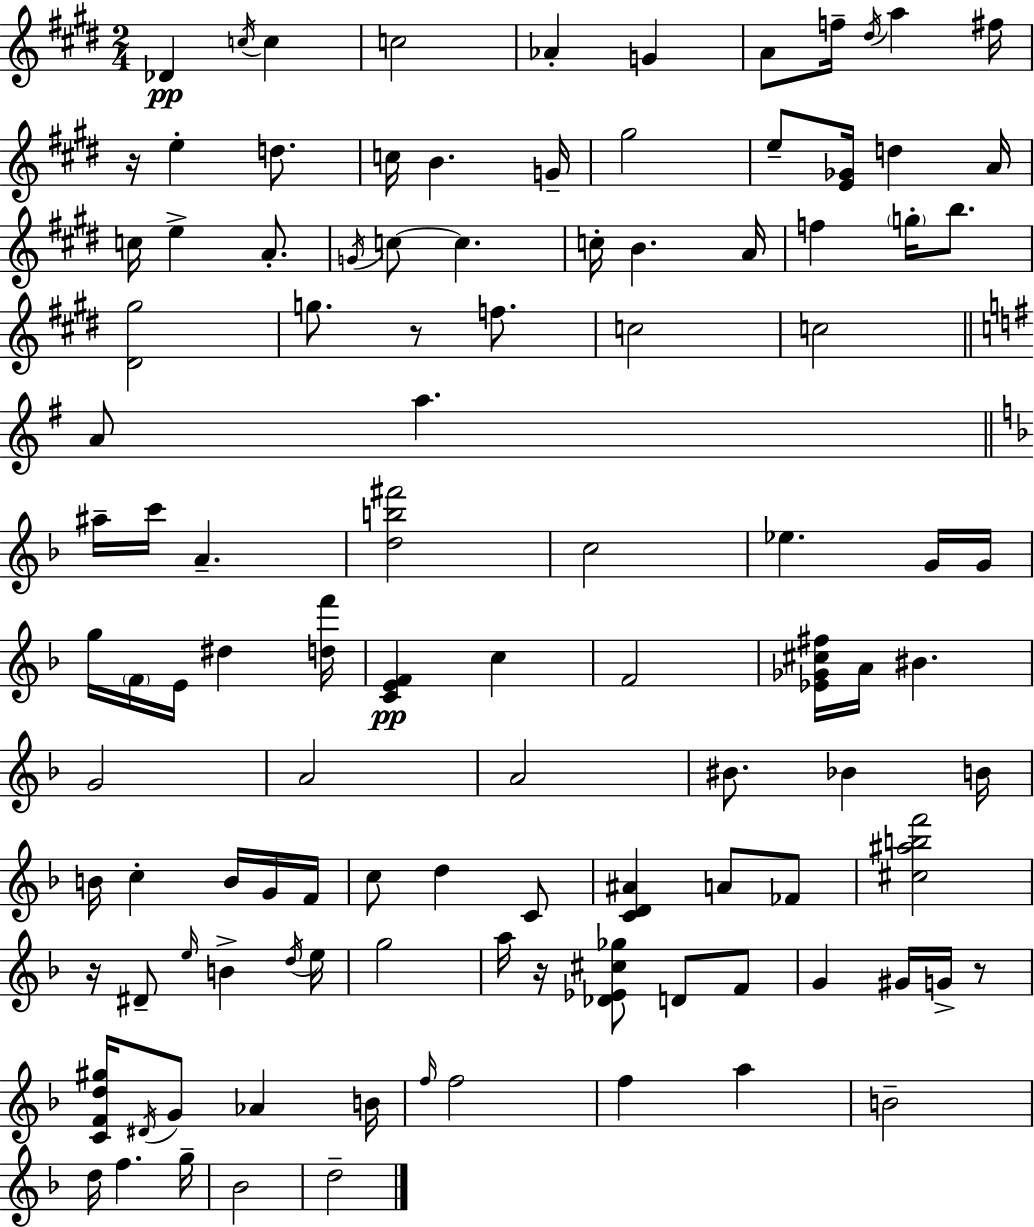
Db4/q {C5/s} C5/q C5/h Ab4/q G4/q A4/e F5/s {D#5/s} A5/q F#5/s R/s E5/q D5/e. C5/s B4/q. G4/s G#5/h E5/e [E4,Gb4]/s D5/q A4/s C5/s E5/q A4/e. {G4/s} C5/e C5/q. C5/s B4/q. A4/s F5/q G5/s B5/e. [D#4,G#5]/h G5/e. R/e F5/e. C5/h C5/h A4/e A5/q. A#5/s C6/s A4/q. [D5,B5,F#6]/h C5/h Eb5/q. G4/s G4/s G5/s F4/s E4/s D#5/q [D5,F6]/s [C4,E4,F4]/q C5/q F4/h [Eb4,Gb4,C#5,F#5]/s A4/s B#4/q. G4/h A4/h A4/h B#4/e. Bb4/q B4/s B4/s C5/q B4/s G4/s F4/s C5/e D5/q C4/e [C4,D4,A#4]/q A4/e Fb4/e [C#5,A#5,B5,F6]/h R/s D#4/e {E5/s} B4/q {D5/s} E5/s G5/h A5/s R/s [Db4,Eb4,C#5,Gb5]/e D4/e F4/e G4/q G#4/s G4/s R/e [C4,F4,D5,G#5]/s {D#4/s} G4/e Ab4/q B4/s {F5/s} F5/h F5/q A5/q B4/h D5/s F5/q. G5/s Bb4/h D5/h